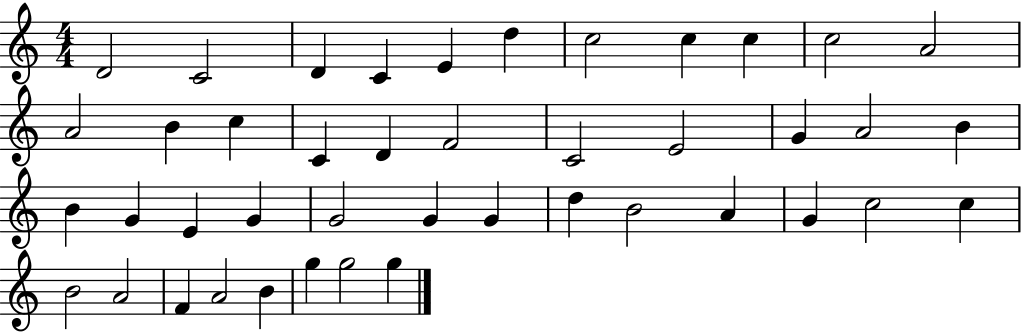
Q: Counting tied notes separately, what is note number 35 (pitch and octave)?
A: C5